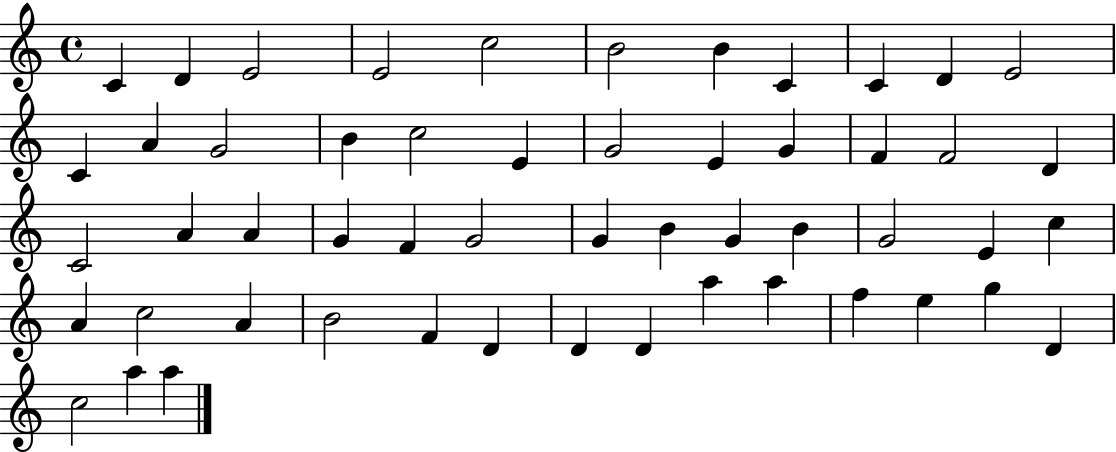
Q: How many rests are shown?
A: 0